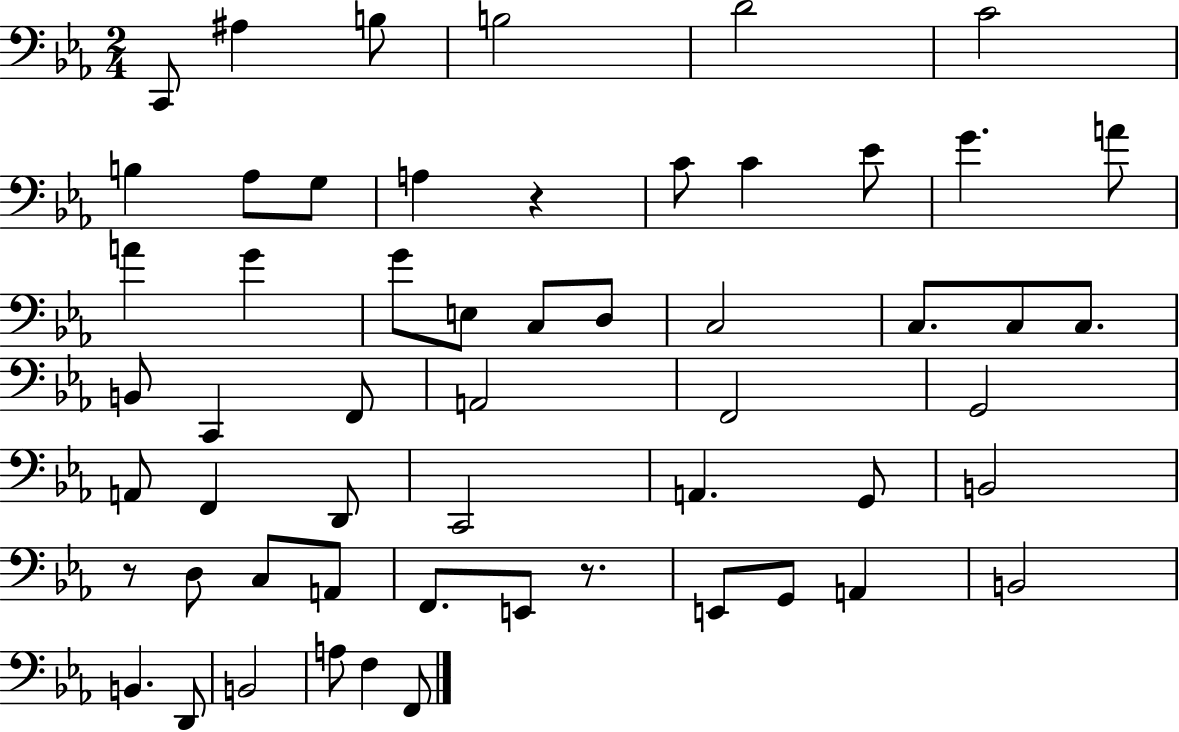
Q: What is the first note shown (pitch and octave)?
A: C2